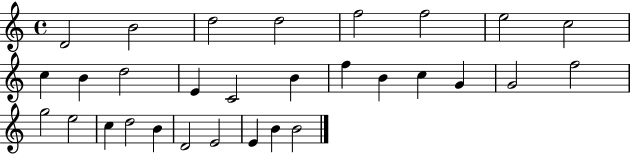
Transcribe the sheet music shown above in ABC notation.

X:1
T:
M:C
L:1/8
K:C
D4 B4 | d4 d4 | f4 f4 | e4 c4 |
c2 B2 d4 | E2 C4 B2 | f2 B2 c2 G2 | G4 f4 |
g4 e4 | c2 d4 B2 | D4 E4 | E2 B2 B4 |]